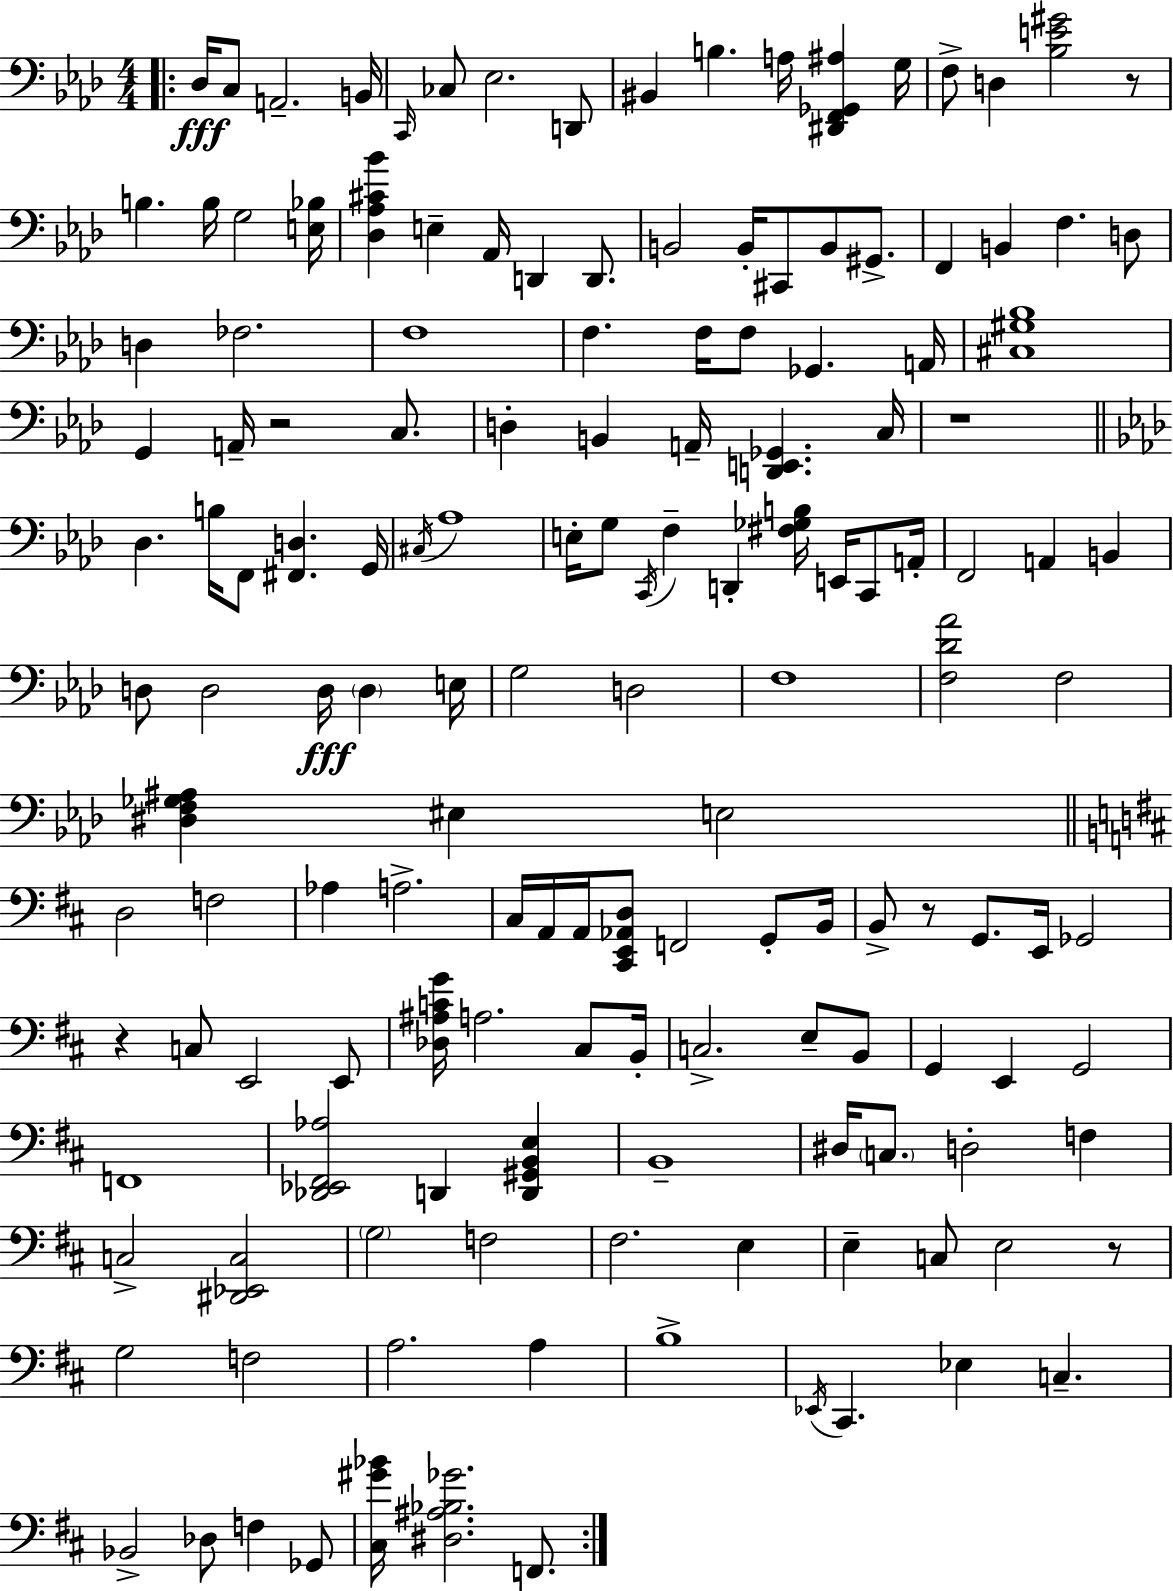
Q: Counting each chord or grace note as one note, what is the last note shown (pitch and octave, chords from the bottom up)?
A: F2